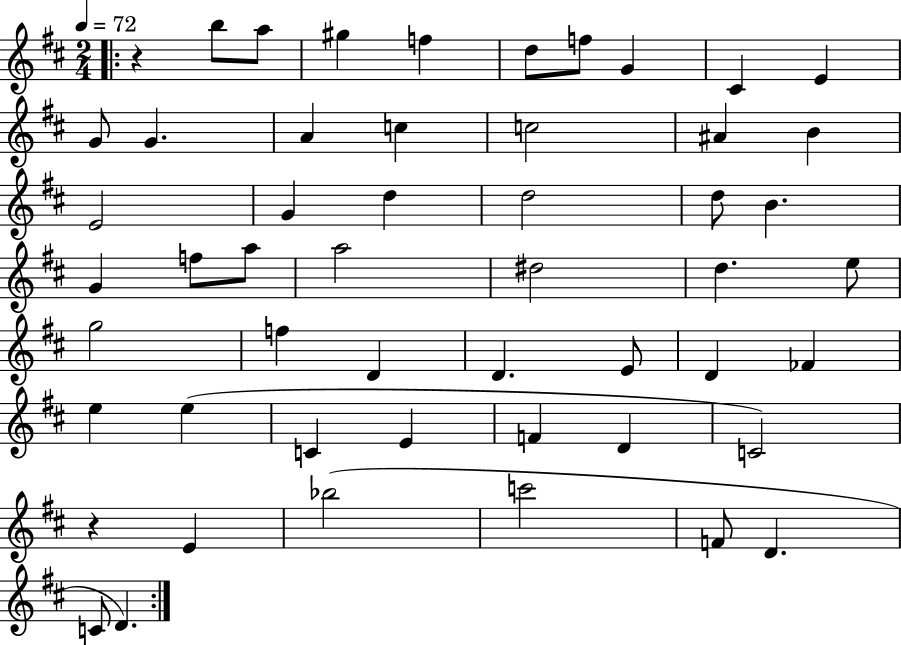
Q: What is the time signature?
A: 2/4